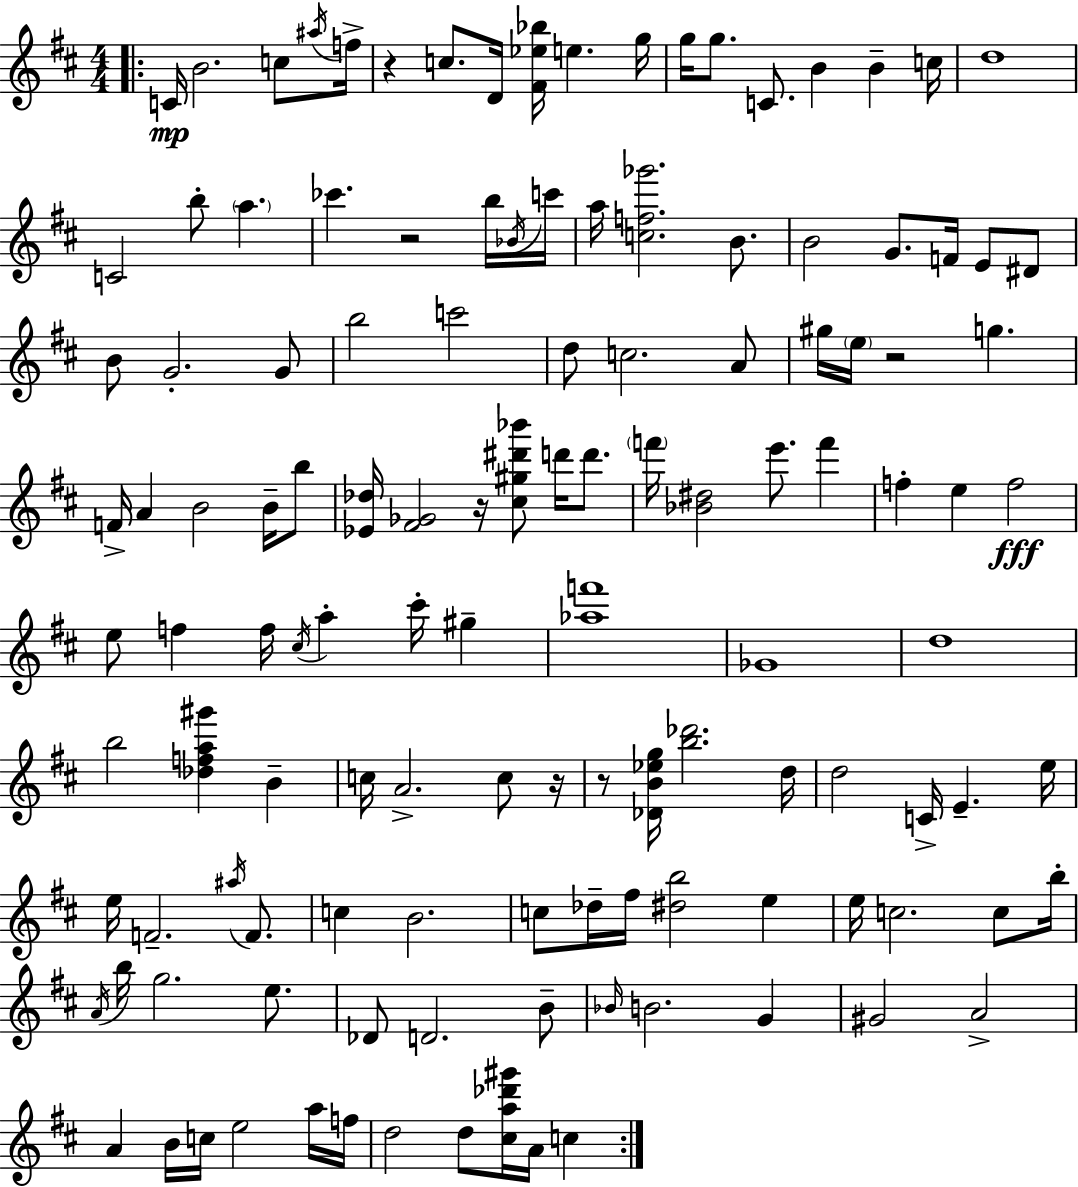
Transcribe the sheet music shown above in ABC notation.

X:1
T:
M:4/4
L:1/8
K:D
|: !mp!=C/2 B6 =c {/^a/2} !accent!=f/2 | z2 =c3/2 D/2 [F_e_b]/2 =e3 g/2 | g/2 g3/2 =C3/2 B2 !tenuto!B2 =c/2 | d8 |
=C4 .b a3 | _c'3 z4 b/2 {/_B/2} =c'/2 | a/2 [=c=f_g']6 B3/2 | B4 G3/2 =F/2 E ^D |
B .G6 G | b4 =c'4 | d =c6 A | ^g/2 e/2 z4 =g3 |
!accent!=F/2 A2 B4 !tenuto!B/2 b | [_E_d]/2 [F_G]4 z/2 [c^g^d'_b'] =d'/2 =d'3/2 | =f'/2 [_B^d]4 e'3/2 =f'2 | .=f2 e2 !fff!=f4 |
e =f2 =f/2 {/c/2} .a2 .c'/2 !tenuto!^g2 | [_a=f']8 | _G8 | d8 |
b4 [_d=fa^g']2 !tenuto!B2 | =c/2 !accent!A6 =c z/2 | z [_DB_eg]/2 [b_d']6 =d/2 | d4 !accent!=C/2 !tenuto!E3 e/2 |
e/2 !tenuto!=F6 {/^a/2} =F3/2 | =c2 B6 | =c !tenuto!_d/2 f/2 [^db]4 e2 | e/2 =c6 =c .b/2 |
{/A/2} b/2 g6 e3/2 | _D =D6 !tenuto!B | {_B/2} =B6 G2 | ^G4 !accent!A4 |
A2 B/2 =c/2 e4 a/2 =f/2 | d4 d [ca_d'^g']/2 A/2 =c2 :|